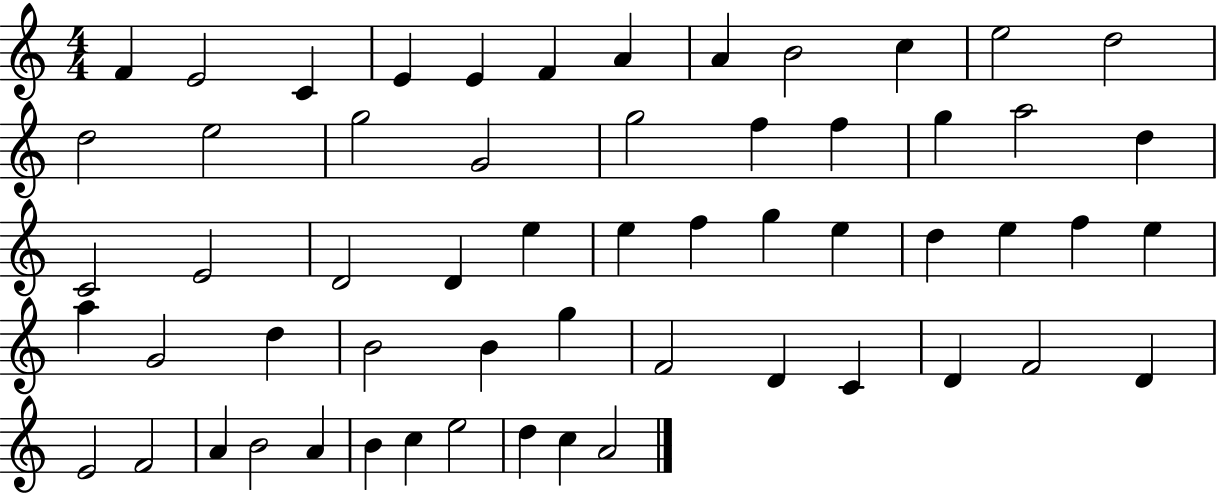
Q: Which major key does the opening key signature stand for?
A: C major